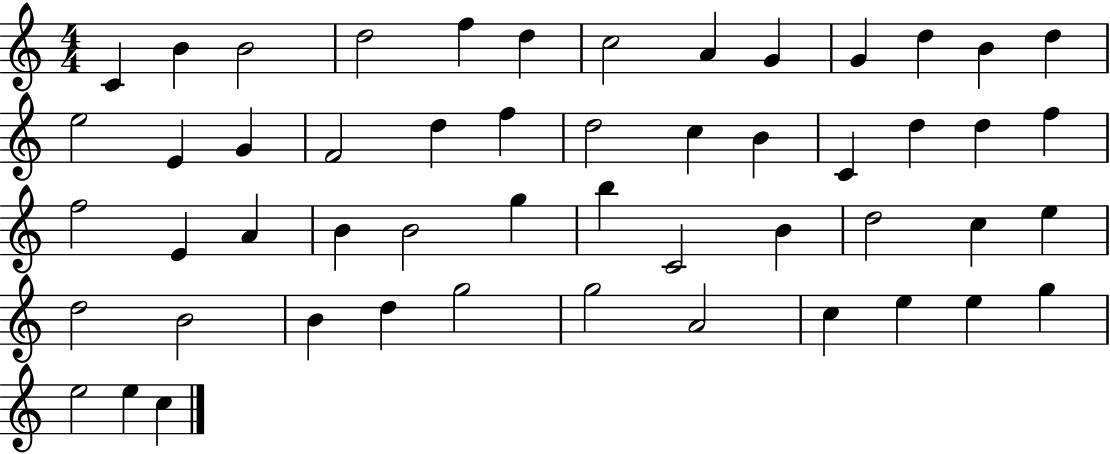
X:1
T:
M:4/4
L:1/8
K:C
C2 B2 B4 | d4 f2 d2 | c4 A2 G2 | G2 d2 B2 d2 |
e4 E2 G2 | F4 d2 f2 | d4 c2 B2 | C2 d2 d2 f2 |
f4 E2 A2 | B2 B4 g2 | b2 C4 B2 | d4 c2 e2 |
d4 B4 | B2 d2 g4 | g4 A4 | c2 e2 e2 g2 |
e4 e2 c2 |]